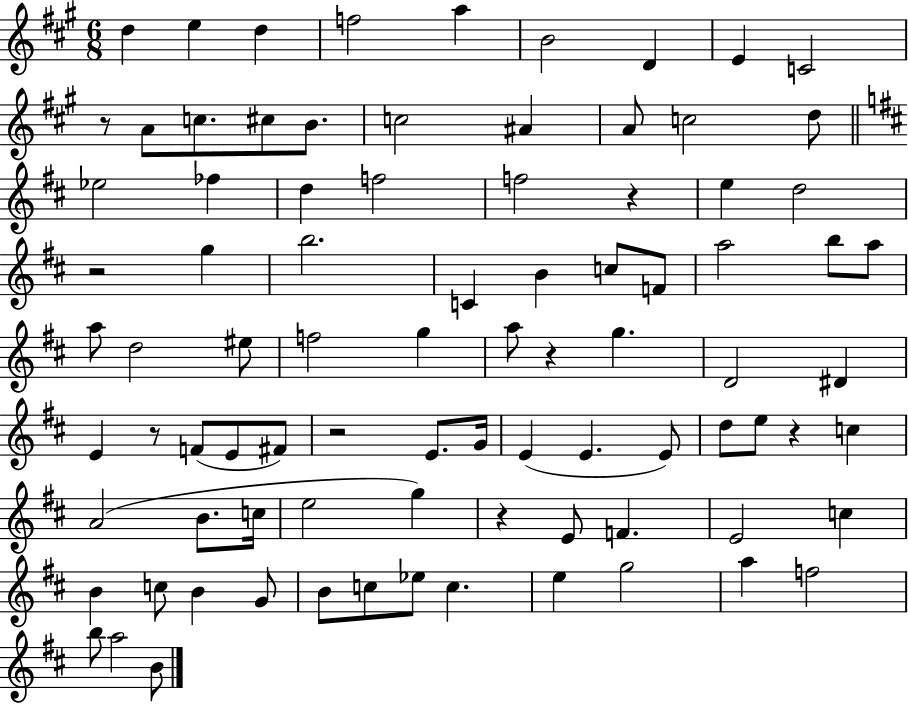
{
  \clef treble
  \numericTimeSignature
  \time 6/8
  \key a \major
  d''4 e''4 d''4 | f''2 a''4 | b'2 d'4 | e'4 c'2 | \break r8 a'8 c''8. cis''8 b'8. | c''2 ais'4 | a'8 c''2 d''8 | \bar "||" \break \key d \major ees''2 fes''4 | d''4 f''2 | f''2 r4 | e''4 d''2 | \break r2 g''4 | b''2. | c'4 b'4 c''8 f'8 | a''2 b''8 a''8 | \break a''8 d''2 eis''8 | f''2 g''4 | a''8 r4 g''4. | d'2 dis'4 | \break e'4 r8 f'8( e'8 fis'8) | r2 e'8. g'16 | e'4( e'4. e'8) | d''8 e''8 r4 c''4 | \break a'2( b'8. c''16 | e''2 g''4) | r4 e'8 f'4. | e'2 c''4 | \break b'4 c''8 b'4 g'8 | b'8 c''8 ees''8 c''4. | e''4 g''2 | a''4 f''2 | \break b''8 a''2 b'8 | \bar "|."
}